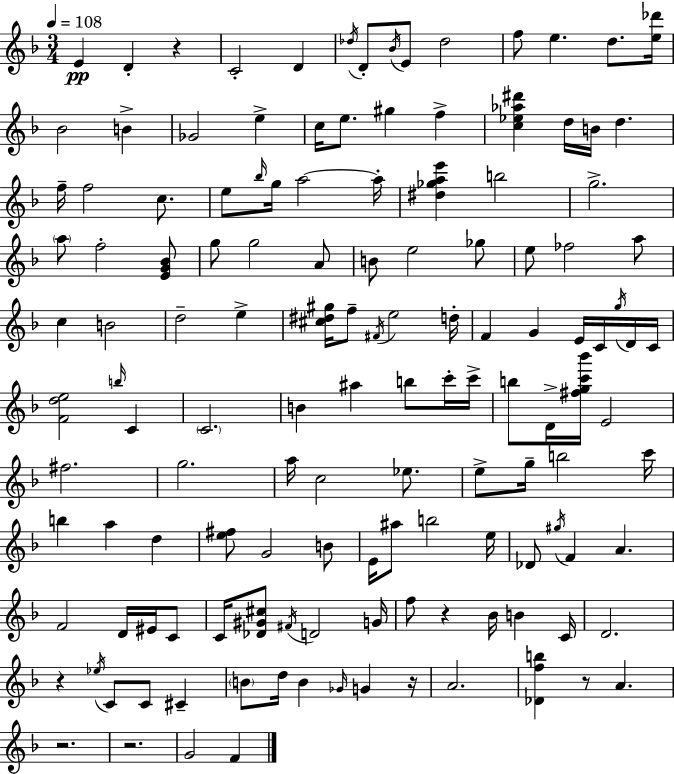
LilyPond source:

{
  \clef treble
  \numericTimeSignature
  \time 3/4
  \key f \major
  \tempo 4 = 108
  e'4\pp d'4-. r4 | c'2-. d'4 | \acciaccatura { des''16 } d'8-. \acciaccatura { bes'16 } e'8 des''2 | f''8 e''4. d''8. <e'' des'''>16 | \break bes'2 b'4-> | ges'2 e''4-> | c''16 e''8. gis''4 f''4-> | <c'' ees'' aes'' dis'''>4 d''16 b'16 d''4. | \break f''16-- f''2 c''8. | e''8 \grace { bes''16 } g''16 a''2~ a''16-. | <dis'' ges'' a'' e'''>4 b''2 | g''2.-> | \break \parenthesize a''8 f''2-. <e' g' bes'>8 | g''8 g''2 a'8 | b'8 e''2 ges''8 | e''8 fes''2 a''8 | \break c''4 b'2 | d''2-- e''4-> | <cis'' dis'' gis''>16 f''8-- \acciaccatura { fis'16 } e''2 d''16-. | f'4 g'4 e'16 c'16 \acciaccatura { g''16 } d'16 c'16 | \break <f' d'' e''>2 \grace { b''16 } c'4 | \parenthesize c'2. | b'4 ais''4 b''8 c'''16-. c'''16-> | b''8 d'16-> <fis'' g'' c''' bes'''>16 e'2 | \break fis''2. | g''2. | a''16 c''2 ees''8. | e''8-> g''16-- b''2 c'''16 | \break b''4 a''4 d''4 | <e'' fis''>8 g'2 b'8 | e'16 ais''8 b''2 e''16 | des'8 \acciaccatura { gis''16 } f'4 a'4. | \break f'2 d'16 eis'16 c'8 | c'16 <des' gis' cis''>8 \acciaccatura { fis'16 } d'2 g'16 | f''8 r4 bes'16 b'4 c'16 | d'2. | \break r4 \acciaccatura { ees''16 } c'8 c'8 cis'4-- | \parenthesize b'8 d''16 b'4 \grace { ges'16 } g'4 r16 | a'2. | <des' f'' b''>4 r8 a'4. | \break r2. | r2. | g'2 f'4 | \bar "|."
}